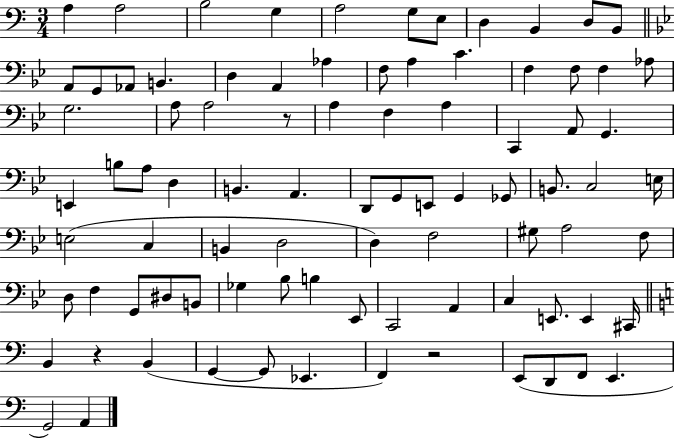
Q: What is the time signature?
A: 3/4